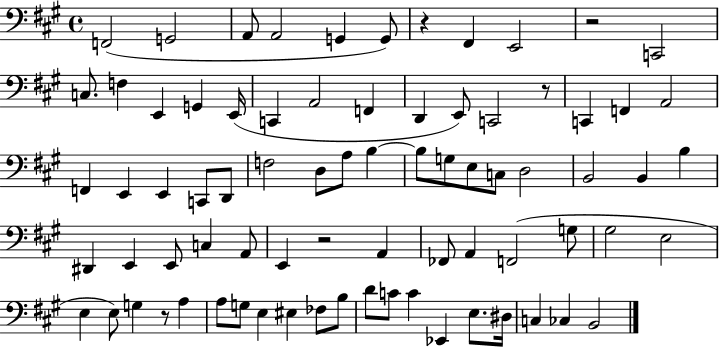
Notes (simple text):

F2/h G2/h A2/e A2/h G2/q G2/e R/q F#2/q E2/h R/h C2/h C3/e. F3/q E2/q G2/q E2/s C2/q A2/h F2/q D2/q E2/e C2/h R/e C2/q F2/q A2/h F2/q E2/q E2/q C2/e D2/e F3/h D3/e A3/e B3/q B3/e G3/e E3/e C3/e D3/h B2/h B2/q B3/q D#2/q E2/q E2/e C3/q A2/e E2/q R/h A2/q Fb2/e A2/q F2/h G3/e G#3/h E3/h E3/q E3/e G3/q R/e A3/q A3/e G3/e E3/q E#3/q Fb3/e B3/e D4/e C4/e C4/q Eb2/q E3/e. D#3/s C3/q Cb3/q B2/h